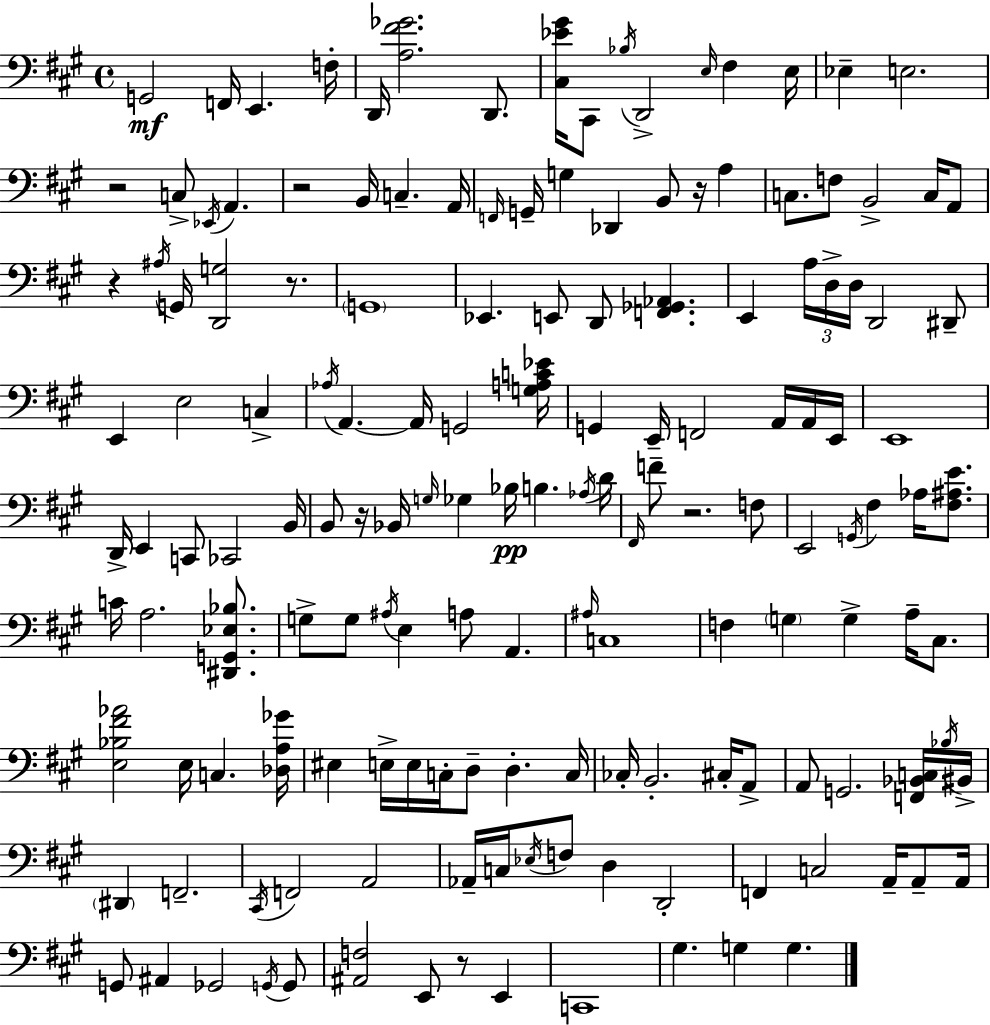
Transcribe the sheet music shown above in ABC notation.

X:1
T:
M:C
L:1/8
K:A clef=bass
!mf!=G,,4 =F,,/2 E,,3 .=F,/2 | D,,/2 [A,F_G]6 D,,3/2 | [C,_EG]/2 C,, {/_B,/2} !accent!D,,4 {=E,/2} F,2 =E,/2 | !tenuto!_E,2 =E,6 |
z4 !accent!=C, {/_E,,/2} A,,3 | z4 B,,/2 !tenuto!=C,3 A,,/2 | {=F,,/2} !tenuto!=G,,/2 =G,2 _D,,2 B,, z/2 A,2 | =C,3/2 =F, !accent!B,,4 =C,/2 A,, |
z2 {/^A,/2} =G,,/2 [D,,=G,]4 z3/2 | =G,,8 | _E,,3 =E,, D,, [=F,,_G,,_A,,]3 | E,,2 (3A,/2 !accent!D,/2 D,/2 D,,4 !tenuto!^D,, |
E,,2 E,4 !accent!=C,2 | {/_A,/2} =A,,3- =A,,/2 =G,,4 [=G,=A,=C_E]/2 | =G,,2 !tenuto!E,,/2 =F,,4 A,,/2 A,,/2 E,,/2 | E,,8 |
!accent!D,,/2 E,,2 =C,, _C,,4 B,,/2 | B,, z/2 _B,,/2 {=G,/2} _G,2 !pp!_B,/2 =B,3 {/_A,/2} D/2 | {F,,/2} !tenuto!=F z6 =F, | E,,4 {/=G,,/2} F,2 _A,/2 [F,^A,E]3/2 |
=C/2 A,6 [^D,,=G,,_E,_B,]3/2 | !accent!=G, =G, {/^A,/2} E,2 =A, =A,,3 | {^A,/2} =C,8 | =F,2 =G,2 !accent!=G,2 !tenuto!A,/2 C,3/2 |
[E,_B,F_A]4 E,/2 =C,3 [_D,=A,_G]/2 | ^E,2 !accent!=E,/2 =E,/2 .=C,/2 !tenuto!D, .D,3 =C,/2 | ._C,/2 .B,,6 .^C,/2 !accent!A,, | A,, =G,,6 [=F,,_B,,=C,]/2 {/_B,/2} !accent!^B,,/2 |
^D,,2 !tenuto!=F,,6 | {/C,,/2} =F,,4 A,,4 | !tenuto!_A,,/2 =C,/2 {/_E,/2} =F, D,2 .D,,4 | =F,,2 =C,4 !tenuto!A,,/2 !tenuto!A,, A,,/2 |
=G,, ^A,,2 _G,,4 {/=G,,/2} =G,, | [^A,,=F,]4 E,, z E,,2 | =C,,8 | G,3 =G,2 =G,3 |]